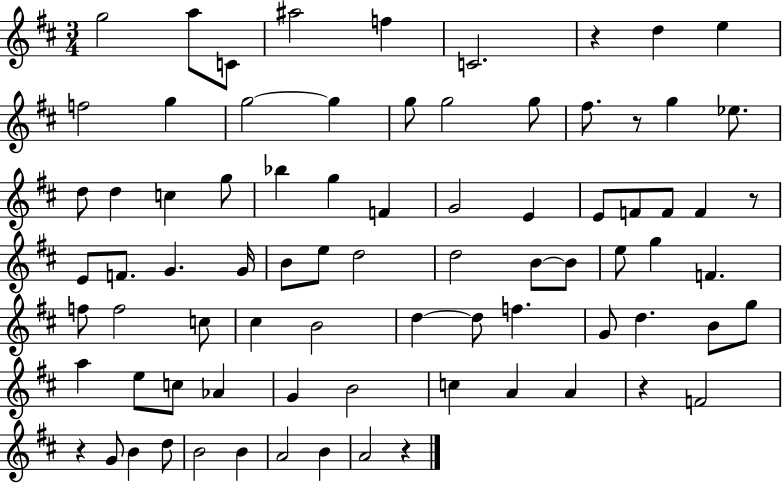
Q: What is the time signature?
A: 3/4